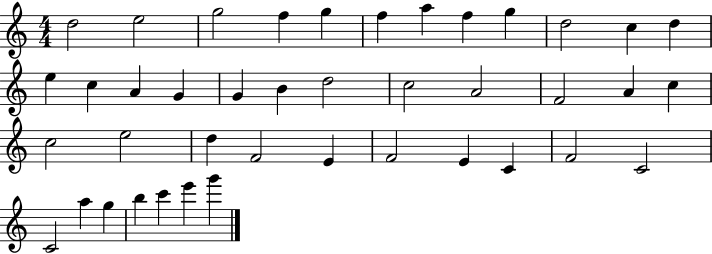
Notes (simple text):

D5/h E5/h G5/h F5/q G5/q F5/q A5/q F5/q G5/q D5/h C5/q D5/q E5/q C5/q A4/q G4/q G4/q B4/q D5/h C5/h A4/h F4/h A4/q C5/q C5/h E5/h D5/q F4/h E4/q F4/h E4/q C4/q F4/h C4/h C4/h A5/q G5/q B5/q C6/q E6/q G6/q